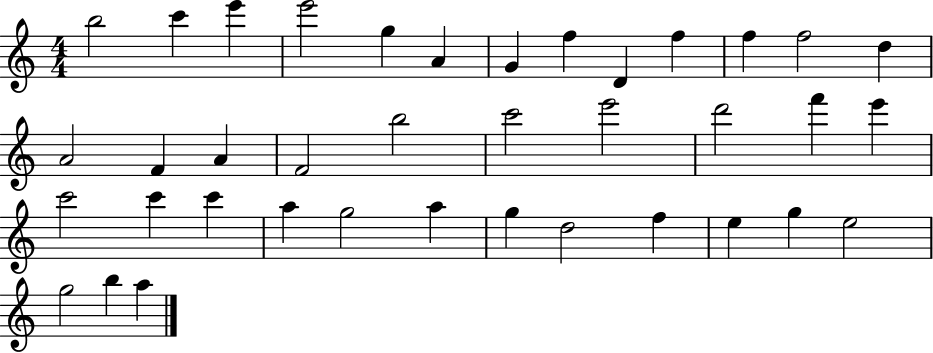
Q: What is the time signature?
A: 4/4